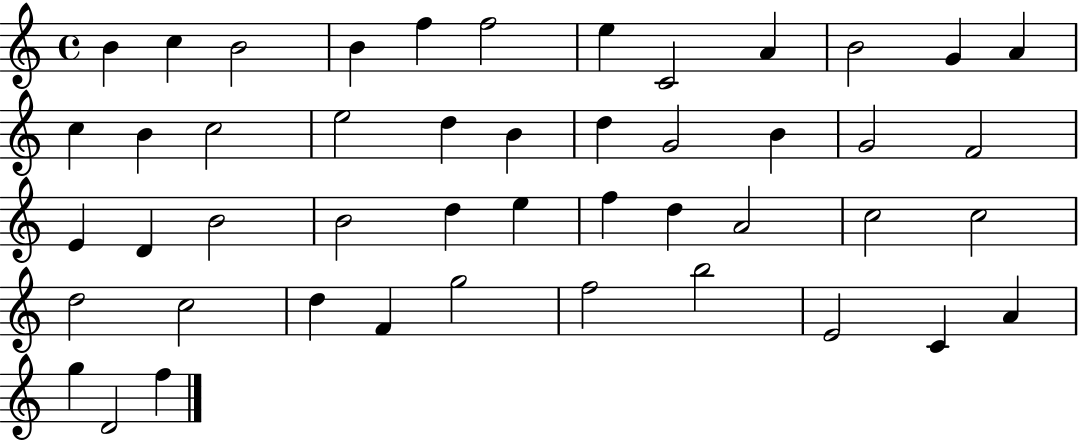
B4/q C5/q B4/h B4/q F5/q F5/h E5/q C4/h A4/q B4/h G4/q A4/q C5/q B4/q C5/h E5/h D5/q B4/q D5/q G4/h B4/q G4/h F4/h E4/q D4/q B4/h B4/h D5/q E5/q F5/q D5/q A4/h C5/h C5/h D5/h C5/h D5/q F4/q G5/h F5/h B5/h E4/h C4/q A4/q G5/q D4/h F5/q